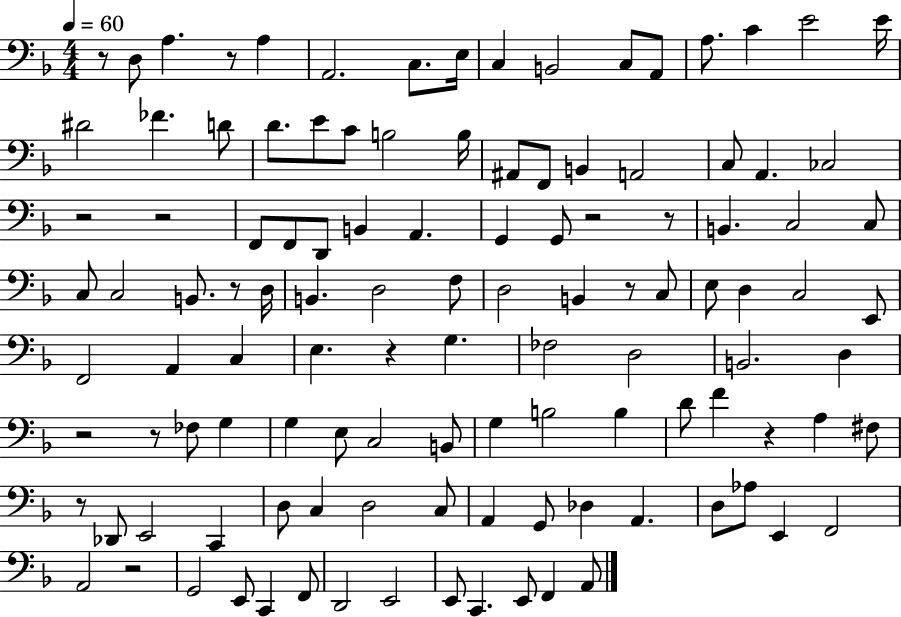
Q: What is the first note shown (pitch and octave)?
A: D3